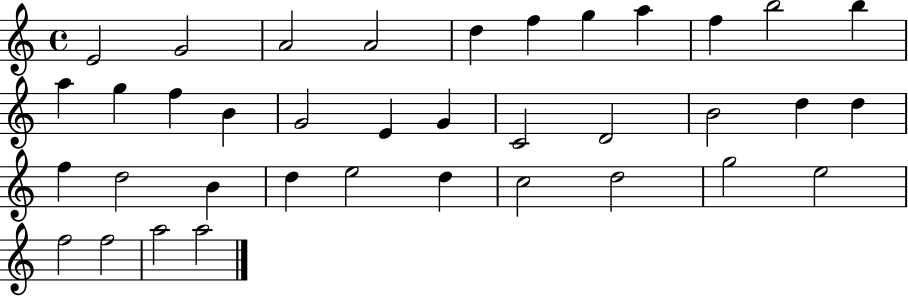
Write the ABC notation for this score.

X:1
T:
M:C
L:1/8
K:C
E4 G4 | A4 A4 | d2 f2 g2 a2 | f2 b4 b2 |
a2 g2 f2 B2 | G4 E2 G2 | C4 D4 | B4 d2 d2 |
f2 d4 B2 | d2 e4 d2 | c4 d4 | g4 e4 |
f4 f4 | a4 a4 |]